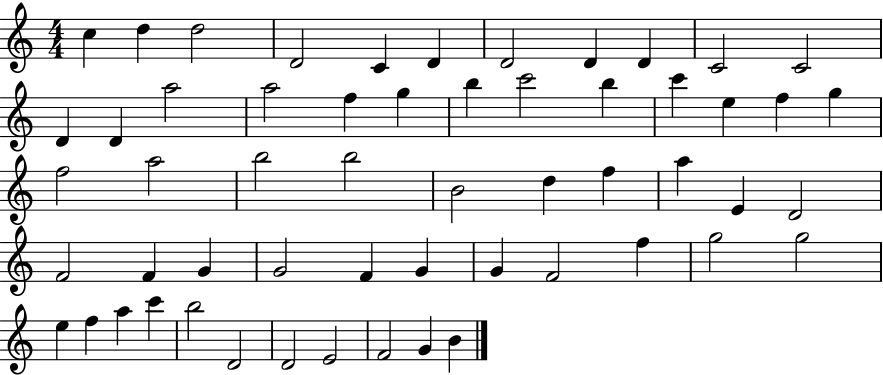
X:1
T:
M:4/4
L:1/8
K:C
c2 d2 d4 | D4 C2 D2 | D4 D2 D2 | C4 C4 |
D2 D2 a4 | a4 f2 g2 | b2 c'4 b2 | c'2 e2 f2 g2 |
f4 a4 | b4 b4 | B4 d2 f2 | a2 E2 D4 |
F4 F2 G2 | G4 F2 G2 | G2 F4 f2 | g4 g4 |
e2 f2 a2 c'2 | b4 D4 | D4 E4 | F4 G2 B2 |]